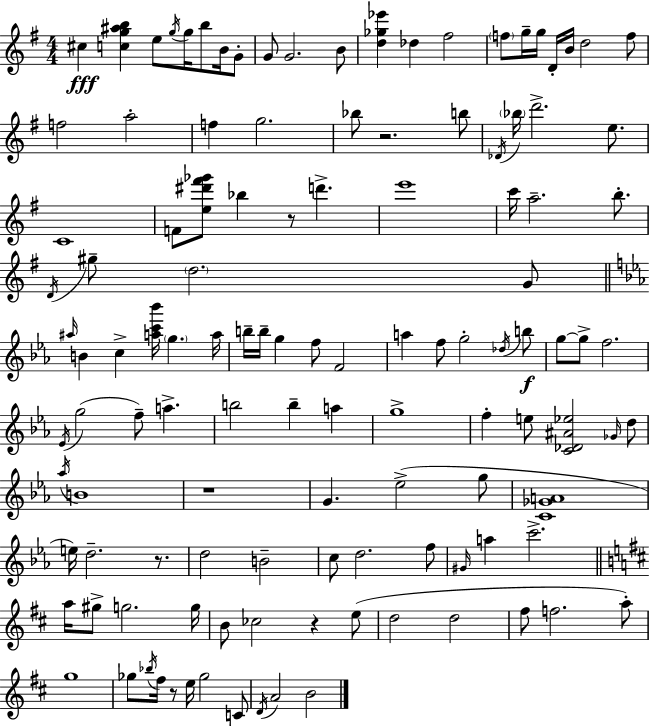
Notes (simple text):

C#5/q [C5,G5,A#5,B5]/q E5/e {G5/s} G5/s B5/e B4/s G4/e G4/e G4/h. B4/e [D5,Gb5,Eb6]/q Db5/q F#5/h F5/e G5/s G5/s D4/s B4/s D5/h F5/e F5/h A5/h F5/q G5/h. Bb5/e R/h. B5/e {Db4/s} Bb5/s D6/h. E5/e. C4/w F4/e [E5,D#6,F#6,Gb6]/e Bb5/q R/e D6/q. E6/w C6/s A5/h. B5/e. {D4/s} G#5/e D5/h. G4/e {A#5/s} B4/q C5/q [A5,C6,Bb6]/s G5/q. A5/s B5/s B5/s G5/q F5/e F4/h A5/q F5/e G5/h {Db5/s} B5/e G5/e G5/e F5/h. {Eb4/s} G5/h F5/e A5/q. B5/h B5/q A5/q G5/w F5/q E5/e [C4,Db4,A#4,Eb5]/h {Gb4/s} D5/e {Ab5/s} B4/w R/w G4/q. Eb5/h G5/e [C4,Gb4,A4]/w E5/s D5/h. R/e. D5/h B4/h C5/e D5/h. F5/e {G#4/s} A5/q C6/h. A5/s G#5/e G5/h. G5/s B4/e Cb5/h R/q E5/e D5/h D5/h F#5/e F5/h. A5/e G5/w Gb5/e {Bb5/s} F#5/s R/e E5/s Gb5/h C4/e {D4/s} A4/h B4/h